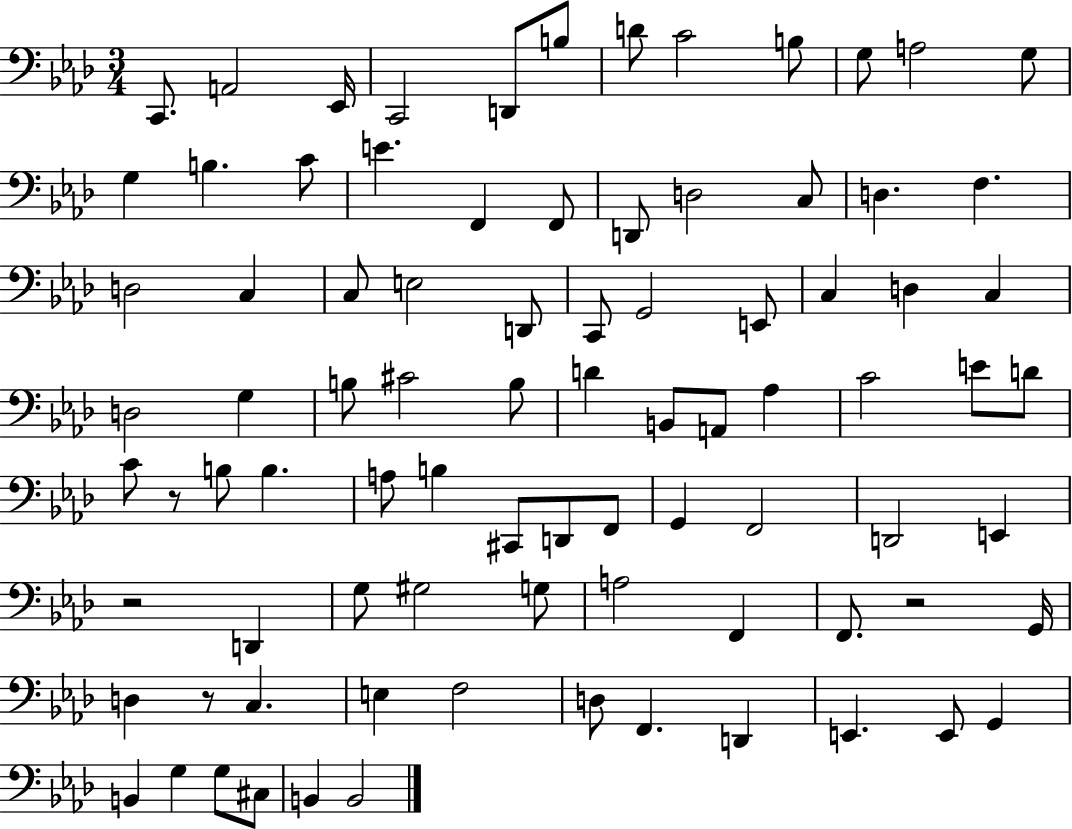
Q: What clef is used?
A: bass